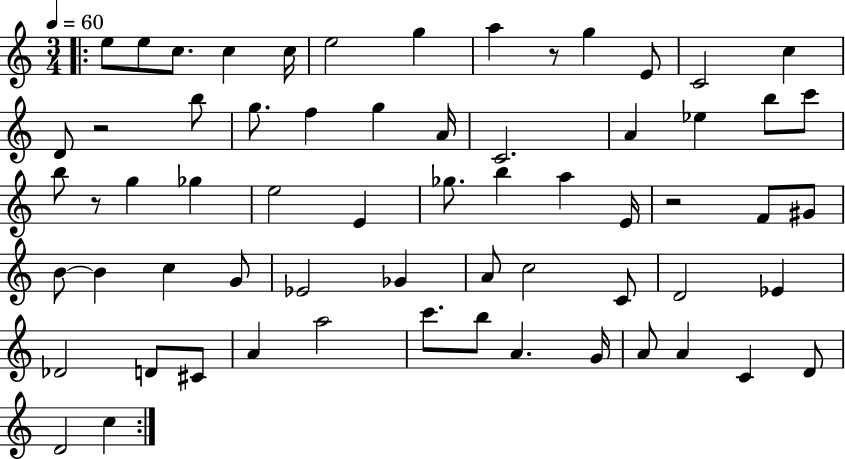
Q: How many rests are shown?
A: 4